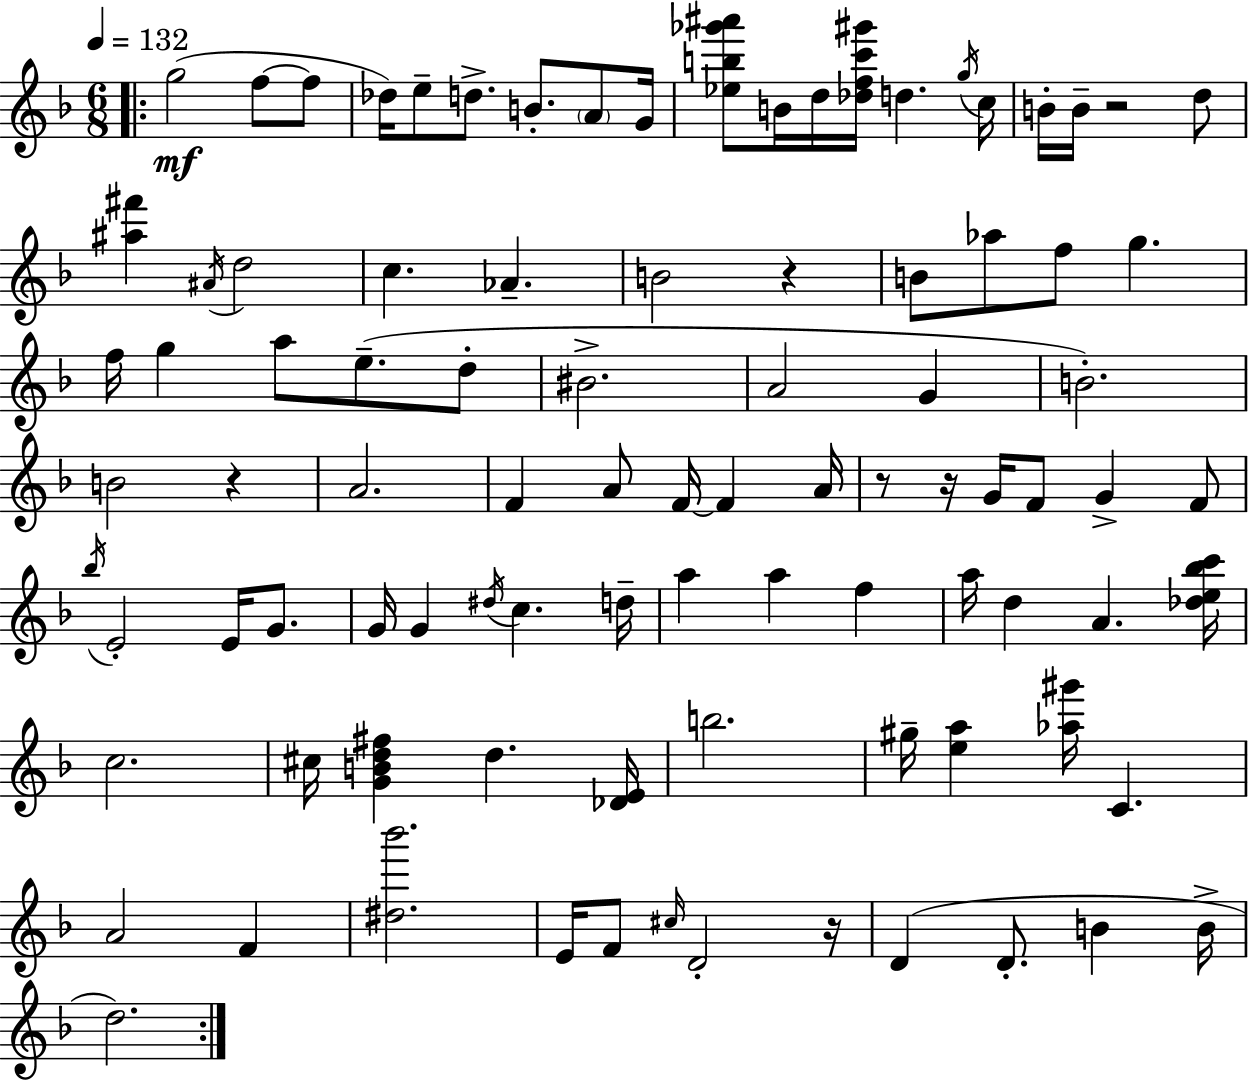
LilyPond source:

{
  \clef treble
  \numericTimeSignature
  \time 6/8
  \key d \minor
  \tempo 4 = 132
  \repeat volta 2 { \bar ".|:" g''2(\mf f''8~ f''8 | des''16) e''8-- d''8.-> b'8.-. \parenthesize a'8 g'16 | <ees'' b'' ges''' ais'''>8 b'16 d''16 <des'' f'' c''' gis'''>16 d''4. \acciaccatura { g''16 } c''16 | b'16-. b'16-- r2 d''8 | \break <ais'' fis'''>4 \acciaccatura { ais'16 } d''2 | c''4. aes'4.-- | b'2 r4 | b'8 aes''8 f''8 g''4. | \break f''16 g''4 a''8 e''8.--( d''8-. | bis'2.-> | a'2 g'4 | b'2.-.) | \break b'2 r4 | a'2. | f'4 a'8 f'16~ f'4 a'16 | r8 r16 g'16 f'8 g'4-> f'8 | \break \acciaccatura { bes''16 } e'2-. e'16 g'8. | g'16 g'4 \acciaccatura { dis''16 } c''4. d''16-- | a''4 a''4 f''4 | a''16 d''4 a'4. <des'' e'' bes'' c'''>16 | \break c''2. | cis''16 <g' b' d'' fis''>4 d''4. <des' e'>16 | b''2. | gis''16-- <e'' a''>4 <aes'' gis'''>16 c'4. | \break a'2 f'4 | <dis'' bes'''>2. | e'16 f'8 \grace { cis''16 } d'2-. r16 | d'4( d'8.-. b'4 b'16-> | \break d''2.) | }
}